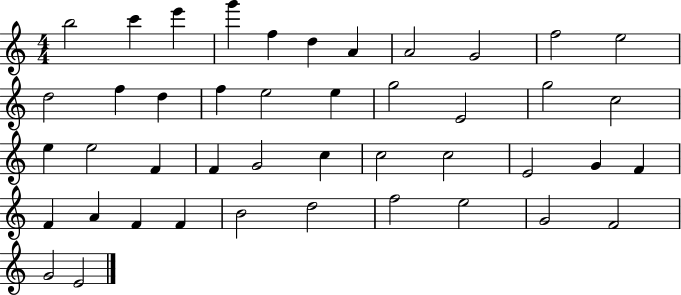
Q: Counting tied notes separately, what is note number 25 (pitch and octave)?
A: F4